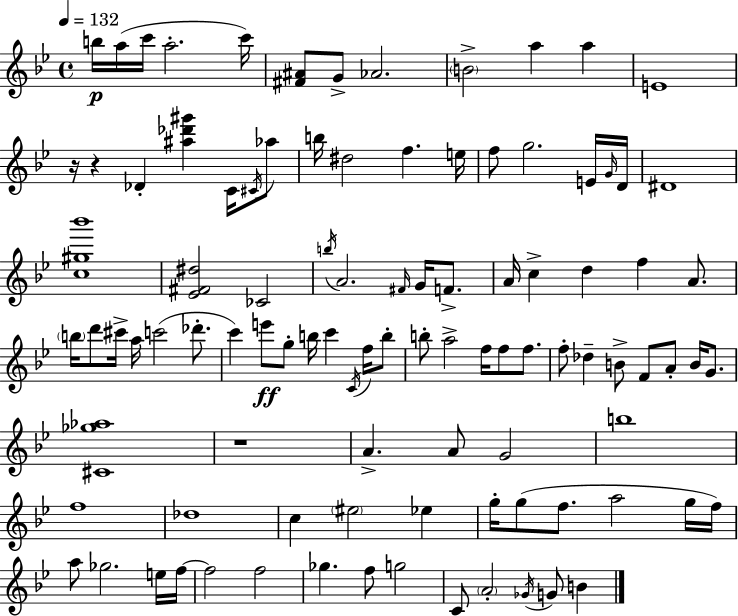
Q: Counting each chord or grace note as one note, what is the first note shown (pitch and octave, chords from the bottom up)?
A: B5